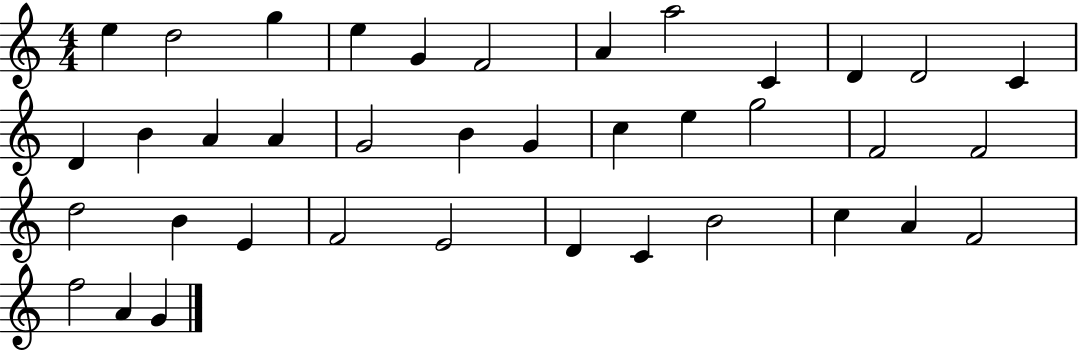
E5/q D5/h G5/q E5/q G4/q F4/h A4/q A5/h C4/q D4/q D4/h C4/q D4/q B4/q A4/q A4/q G4/h B4/q G4/q C5/q E5/q G5/h F4/h F4/h D5/h B4/q E4/q F4/h E4/h D4/q C4/q B4/h C5/q A4/q F4/h F5/h A4/q G4/q